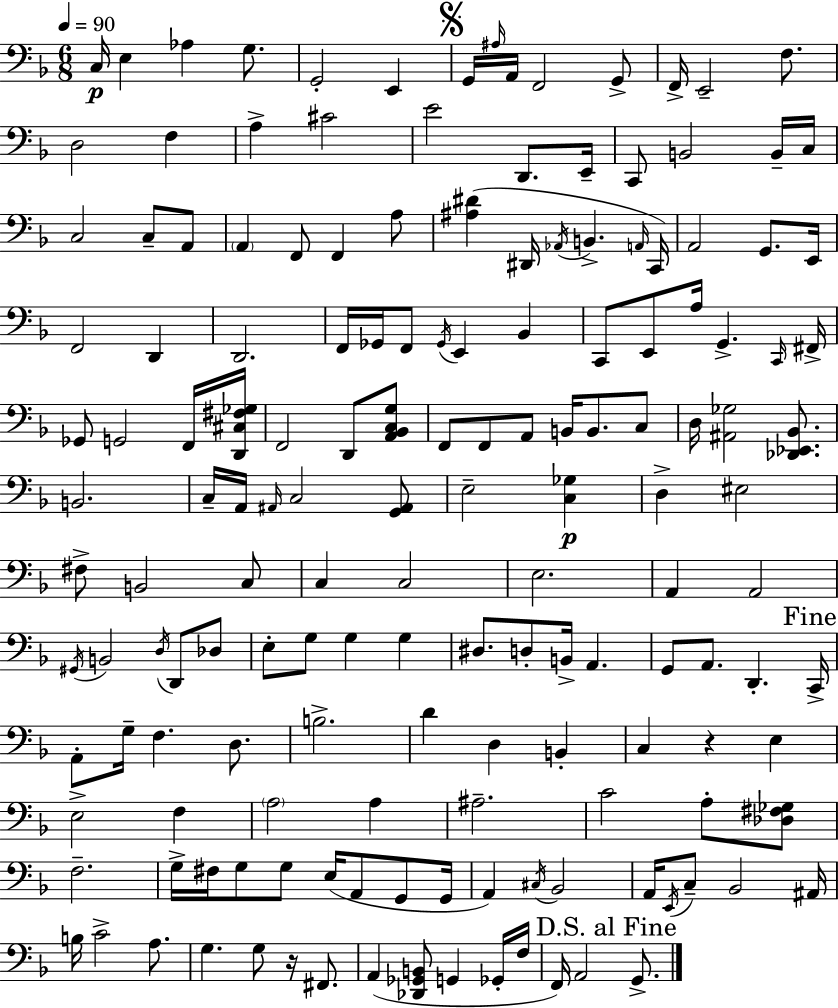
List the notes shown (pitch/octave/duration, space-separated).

C3/s E3/q Ab3/q G3/e. G2/h E2/q G2/s {A#3/s} A2/s F2/h G2/e F2/s E2/h F3/e. D3/h F3/q A3/q C#4/h E4/h D2/e. E2/s C2/e B2/h B2/s C3/s C3/h C3/e A2/e A2/q F2/e F2/q A3/e [A#3,D#4]/q D#2/s {Ab2/s} B2/q. {A2/s} C2/s A2/h G2/e. E2/s F2/h D2/q D2/h. F2/s Gb2/s F2/e {Gb2/s} E2/q Bb2/q C2/e E2/e A3/s G2/q. {C2/s} F#2/s Gb2/e G2/h F2/s [D2,C#3,F#3,Gb3]/s F2/h D2/e [A2,Bb2,C3,G3]/e F2/e F2/e A2/e B2/s B2/e. C3/e D3/s [A#2,Gb3]/h [Db2,Eb2,Bb2]/e. B2/h. C3/s A2/s {A#2/s} C3/h [G2,A#2]/e E3/h [C3,Gb3]/q D3/q E#3/h F#3/e B2/h C3/e C3/q C3/h E3/h. A2/q A2/h {G#2/s} B2/h {D3/s} D2/e Db3/e E3/e G3/e G3/q G3/q D#3/e. D3/e B2/s A2/q. G2/e A2/e. D2/q. C2/s A2/e G3/s F3/q. D3/e. B3/h. D4/q D3/q B2/q C3/q R/q E3/q E3/h F3/q A3/h A3/q A#3/h. C4/h A3/e [Db3,F#3,Gb3]/e F3/h. G3/s F#3/s G3/e G3/e E3/s A2/e G2/e G2/s A2/q {C#3/s} Bb2/h A2/s {E2/s} C3/e Bb2/h A#2/s B3/s C4/h A3/e. G3/q. G3/e R/s F#2/e. A2/q [Db2,Gb2,B2]/e G2/q Gb2/s F3/s F2/s A2/h G2/e.